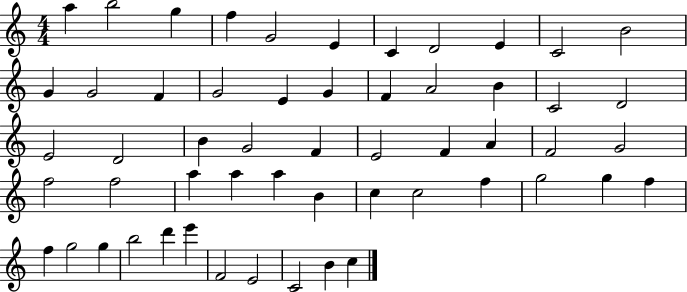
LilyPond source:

{
  \clef treble
  \numericTimeSignature
  \time 4/4
  \key c \major
  a''4 b''2 g''4 | f''4 g'2 e'4 | c'4 d'2 e'4 | c'2 b'2 | \break g'4 g'2 f'4 | g'2 e'4 g'4 | f'4 a'2 b'4 | c'2 d'2 | \break e'2 d'2 | b'4 g'2 f'4 | e'2 f'4 a'4 | f'2 g'2 | \break f''2 f''2 | a''4 a''4 a''4 b'4 | c''4 c''2 f''4 | g''2 g''4 f''4 | \break f''4 g''2 g''4 | b''2 d'''4 e'''4 | f'2 e'2 | c'2 b'4 c''4 | \break \bar "|."
}